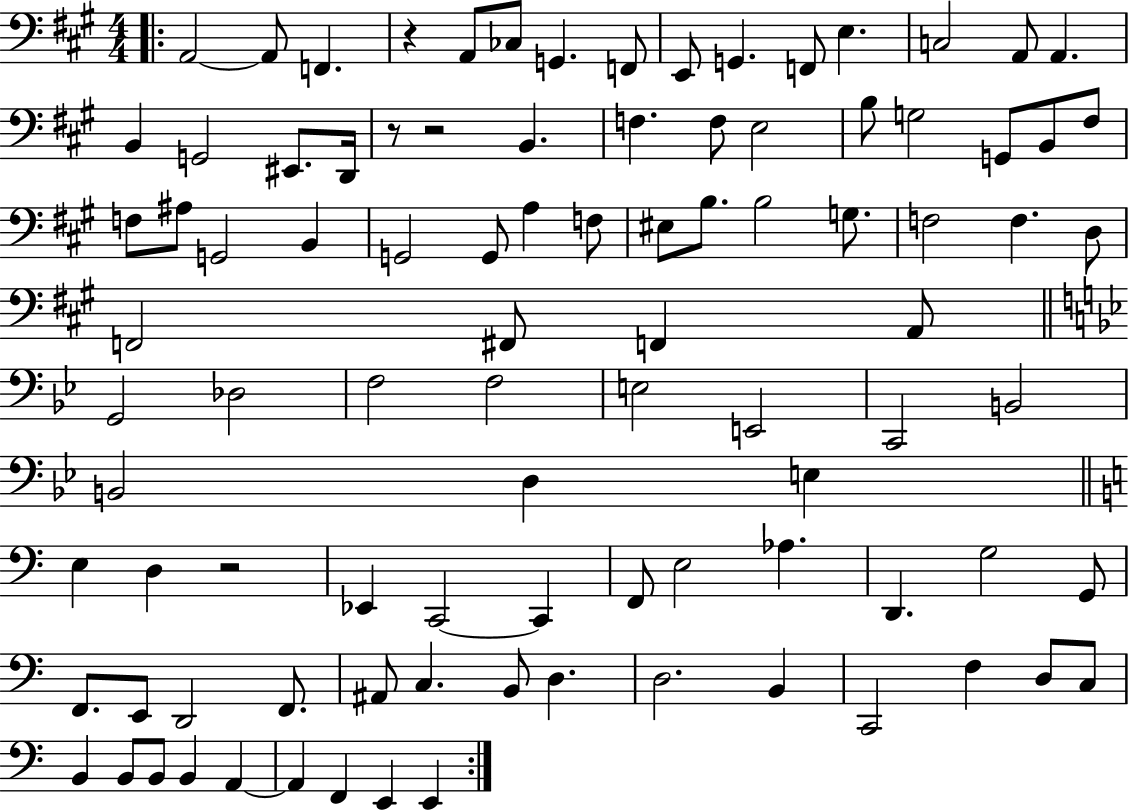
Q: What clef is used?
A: bass